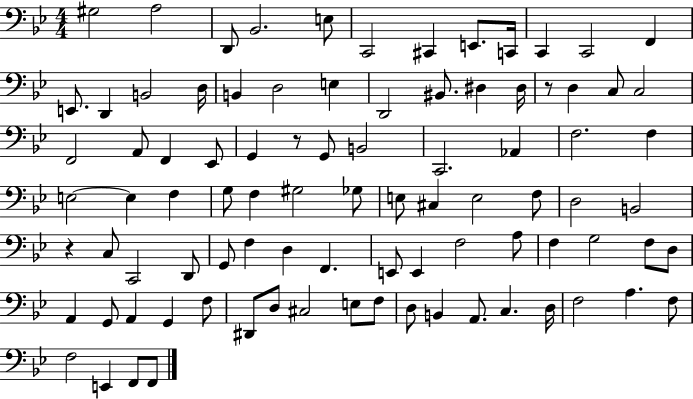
{
  \clef bass
  \numericTimeSignature
  \time 4/4
  \key bes \major
  gis2 a2 | d,8 bes,2. e8 | c,2 cis,4 e,8. c,16 | c,4 c,2 f,4 | \break e,8. d,4 b,2 d16 | b,4 d2 e4 | d,2 bis,8. dis4 dis16 | r8 d4 c8 c2 | \break f,2 a,8 f,4 ees,8 | g,4 r8 g,8 b,2 | c,2. aes,4 | f2. f4 | \break e2~ e4 f4 | g8 f4 gis2 ges8 | e8 cis4 e2 f8 | d2 b,2 | \break r4 c8 c,2 d,8 | g,8 f4 d4 f,4. | e,8 e,4 f2 a8 | f4 g2 f8 d8 | \break a,4 g,8 a,4 g,4 f8 | dis,8 d8 cis2 e8 f8 | d8 b,4 a,8. c4. d16 | f2 a4. f8 | \break f2 e,4 f,8 f,8 | \bar "|."
}